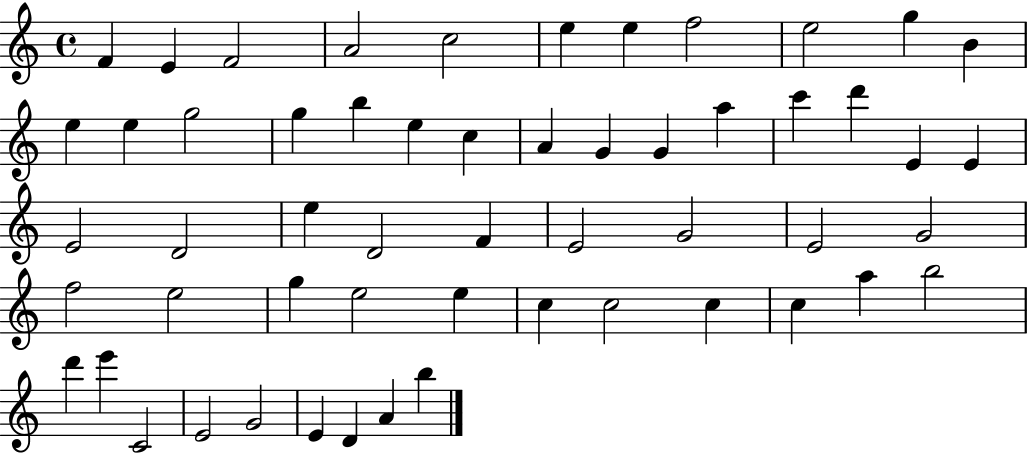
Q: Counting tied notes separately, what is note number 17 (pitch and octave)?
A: E5